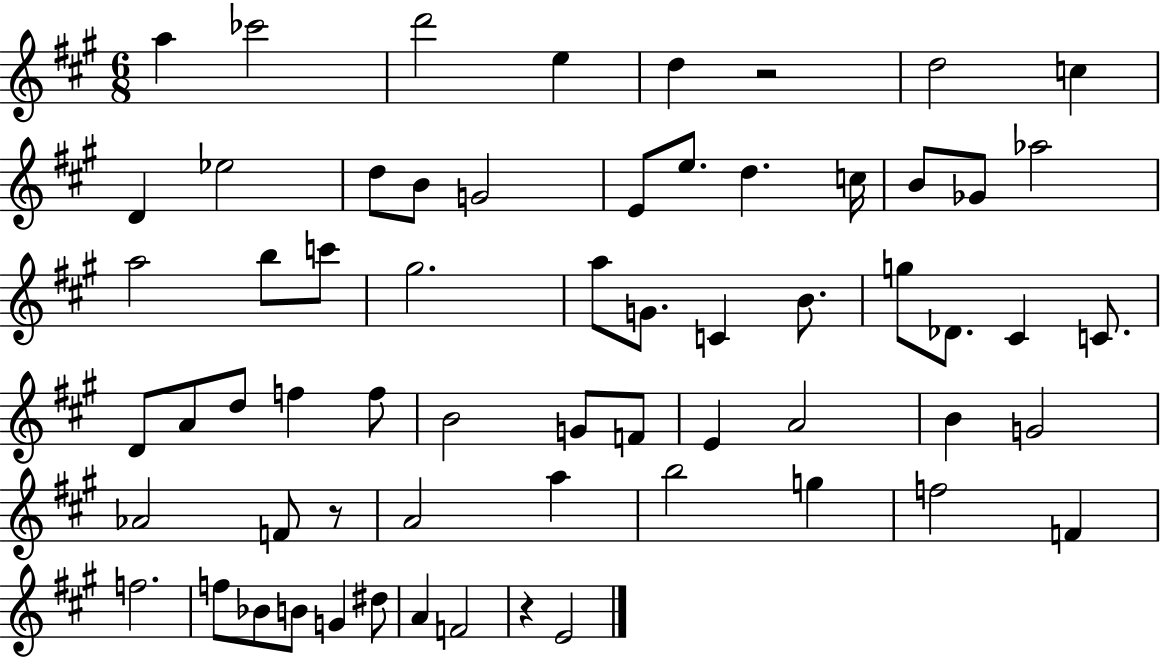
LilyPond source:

{
  \clef treble
  \numericTimeSignature
  \time 6/8
  \key a \major
  a''4 ces'''2 | d'''2 e''4 | d''4 r2 | d''2 c''4 | \break d'4 ees''2 | d''8 b'8 g'2 | e'8 e''8. d''4. c''16 | b'8 ges'8 aes''2 | \break a''2 b''8 c'''8 | gis''2. | a''8 g'8. c'4 b'8. | g''8 des'8. cis'4 c'8. | \break d'8 a'8 d''8 f''4 f''8 | b'2 g'8 f'8 | e'4 a'2 | b'4 g'2 | \break aes'2 f'8 r8 | a'2 a''4 | b''2 g''4 | f''2 f'4 | \break f''2. | f''8 bes'8 b'8 g'4 dis''8 | a'4 f'2 | r4 e'2 | \break \bar "|."
}